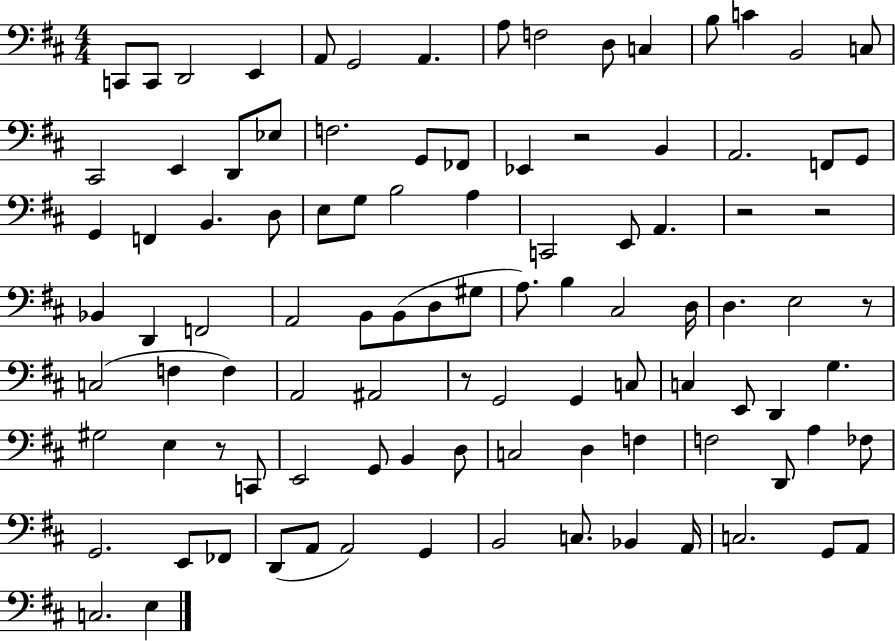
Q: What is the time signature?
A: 4/4